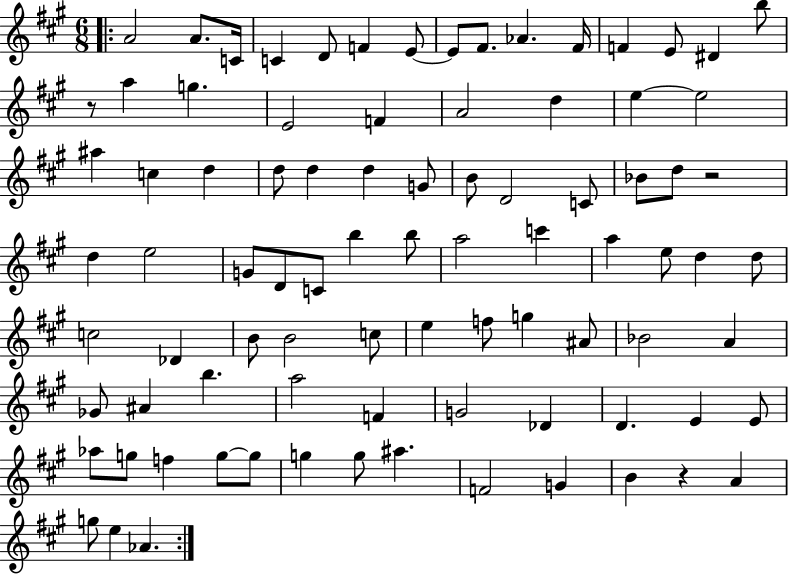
A4/h A4/e. C4/s C4/q D4/e F4/q E4/e E4/e F#4/e. Ab4/q. F#4/s F4/q E4/e D#4/q B5/e R/e A5/q G5/q. E4/h F4/q A4/h D5/q E5/q E5/h A#5/q C5/q D5/q D5/e D5/q D5/q G4/e B4/e D4/h C4/e Bb4/e D5/e R/h D5/q E5/h G4/e D4/e C4/e B5/q B5/e A5/h C6/q A5/q E5/e D5/q D5/e C5/h Db4/q B4/e B4/h C5/e E5/q F5/e G5/q A#4/e Bb4/h A4/q Gb4/e A#4/q B5/q. A5/h F4/q G4/h Db4/q D4/q. E4/q E4/e Ab5/e G5/e F5/q G5/e G5/e G5/q G5/e A#5/q. F4/h G4/q B4/q R/q A4/q G5/e E5/q Ab4/q.